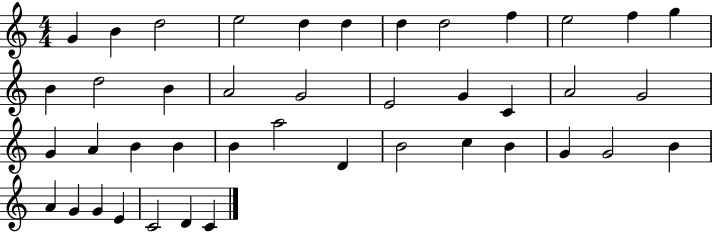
{
  \clef treble
  \numericTimeSignature
  \time 4/4
  \key c \major
  g'4 b'4 d''2 | e''2 d''4 d''4 | d''4 d''2 f''4 | e''2 f''4 g''4 | \break b'4 d''2 b'4 | a'2 g'2 | e'2 g'4 c'4 | a'2 g'2 | \break g'4 a'4 b'4 b'4 | b'4 a''2 d'4 | b'2 c''4 b'4 | g'4 g'2 b'4 | \break a'4 g'4 g'4 e'4 | c'2 d'4 c'4 | \bar "|."
}